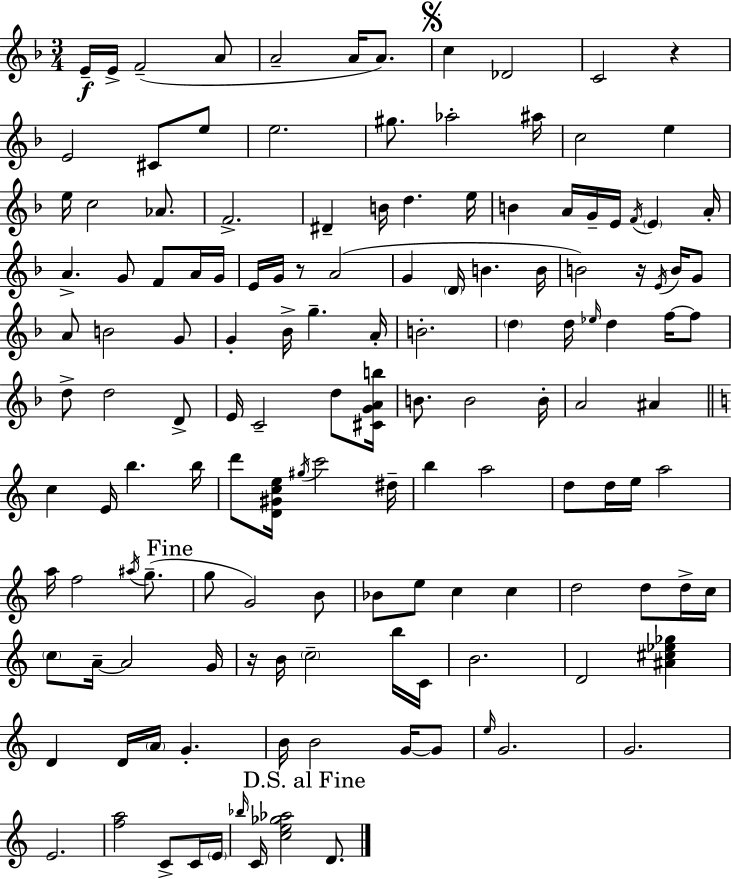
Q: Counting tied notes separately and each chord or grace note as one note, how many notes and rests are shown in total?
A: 141